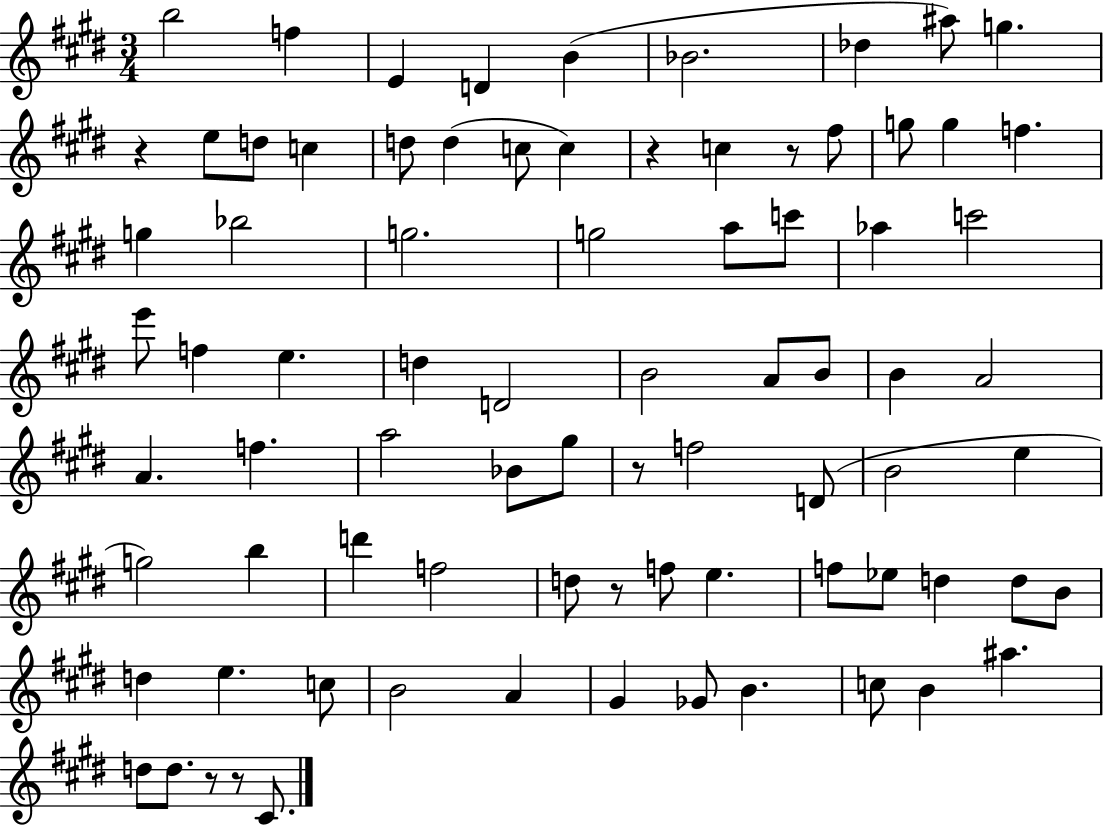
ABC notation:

X:1
T:
M:3/4
L:1/8
K:E
b4 =f2 | E2 =D2 (B2 | _B6 | _d2 ^a) =g3 |
z2 e =d =c2 | =d (=d2 =c =c2) | z2 =c2 z f | =g =g2 =f3 |
=g2 _b4 | =g6 | =g4 a =c' | _a2 =c'4 |
e' =f2 e3 | =d2 =D4 | B4 A B | B2 A4 |
A3 =f3 | a4 _B g | z =f4 (=D | B4 e2 |
=g4) b2 | =d'2 =f4 | =d z =f e3 | =f _e =d2 =d B |
=d2 e3 =c | B4 A2 | G2 _G B3 | =c B2 ^a3 |
=d =d3/2 z z C3/2 |]